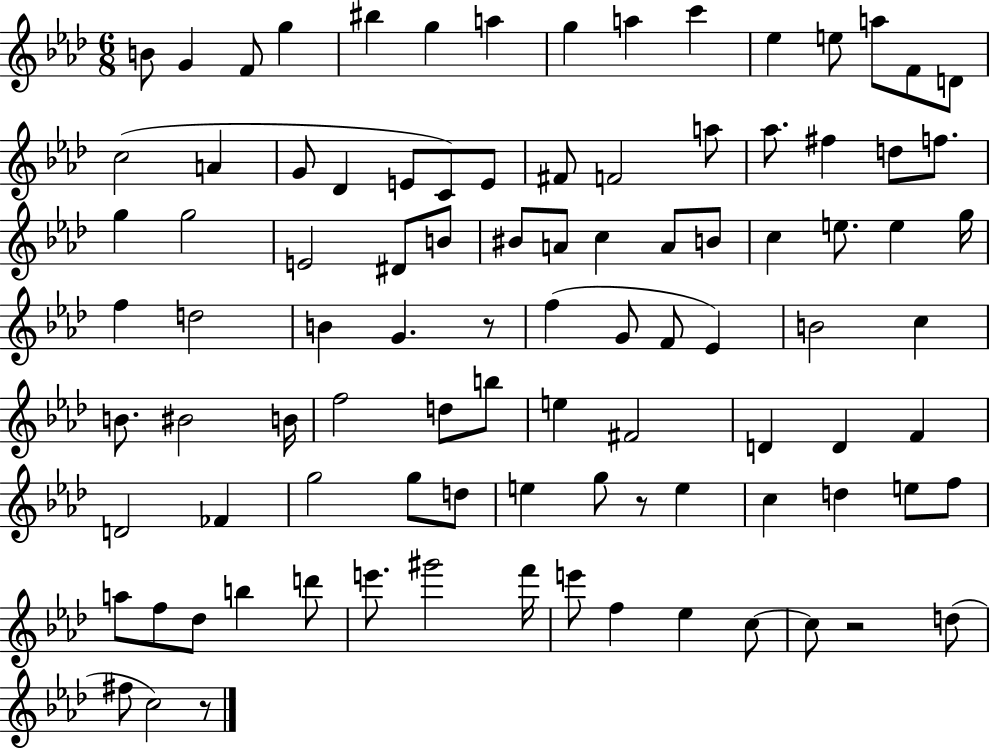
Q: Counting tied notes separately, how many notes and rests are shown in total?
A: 96